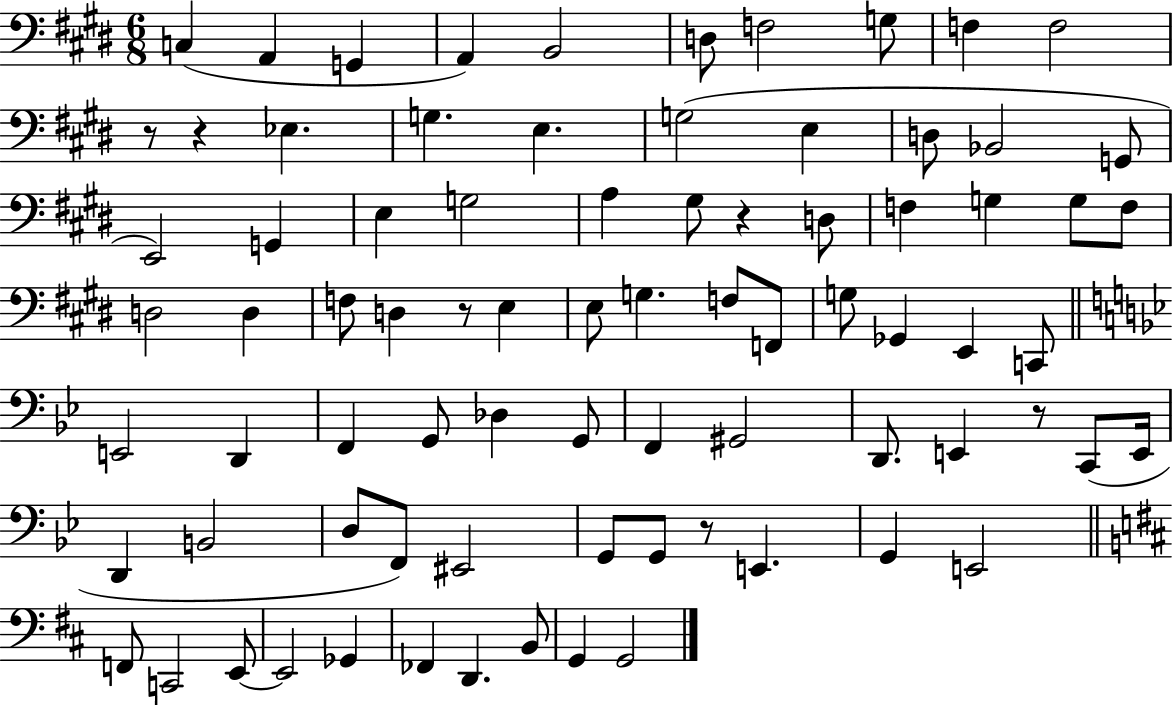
{
  \clef bass
  \numericTimeSignature
  \time 6/8
  \key e \major
  c4( a,4 g,4 | a,4) b,2 | d8 f2 g8 | f4 f2 | \break r8 r4 ees4. | g4. e4. | g2( e4 | d8 bes,2 g,8 | \break e,2) g,4 | e4 g2 | a4 gis8 r4 d8 | f4 g4 g8 f8 | \break d2 d4 | f8 d4 r8 e4 | e8 g4. f8 f,8 | g8 ges,4 e,4 c,8 | \break \bar "||" \break \key bes \major e,2 d,4 | f,4 g,8 des4 g,8 | f,4 gis,2 | d,8. e,4 r8 c,8( e,16 | \break d,4 b,2 | d8 f,8) eis,2 | g,8 g,8 r8 e,4. | g,4 e,2 | \break \bar "||" \break \key d \major f,8 c,2 e,8~ | e,2 ges,4 | fes,4 d,4. b,8 | g,4 g,2 | \break \bar "|."
}